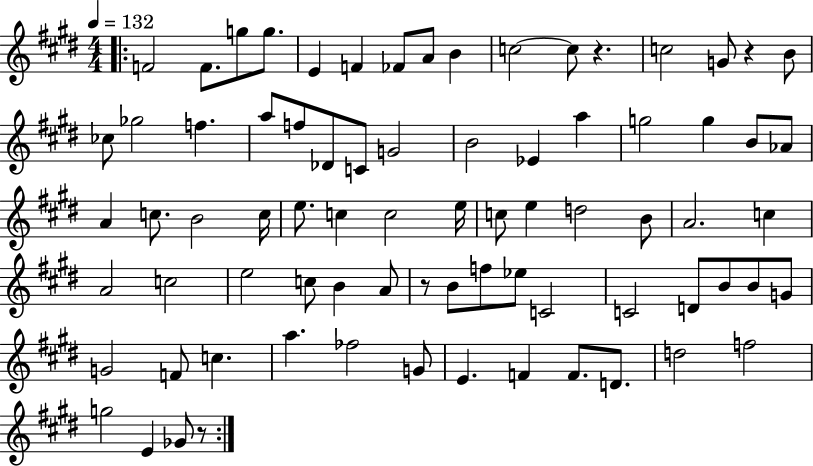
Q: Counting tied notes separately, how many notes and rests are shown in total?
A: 77